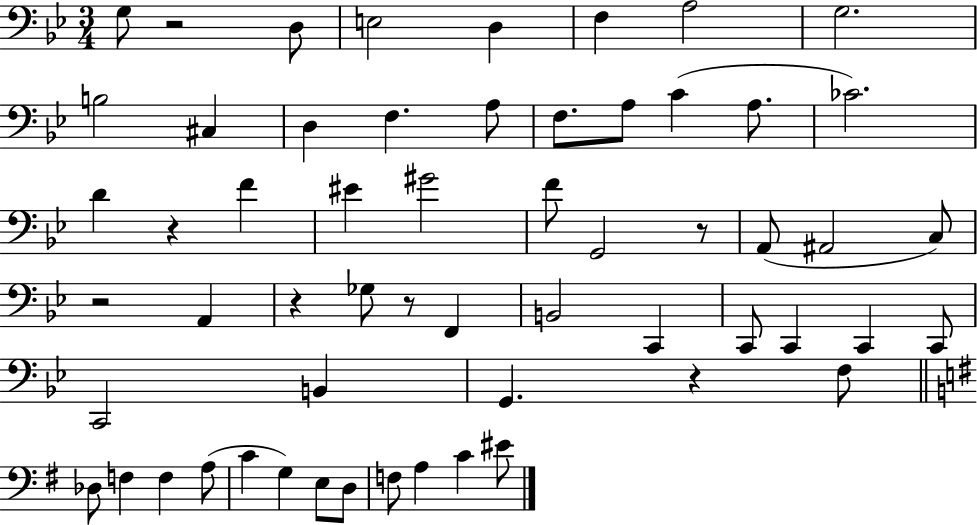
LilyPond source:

{
  \clef bass
  \numericTimeSignature
  \time 3/4
  \key bes \major
  g8 r2 d8 | e2 d4 | f4 a2 | g2. | \break b2 cis4 | d4 f4. a8 | f8. a8 c'4( a8. | ces'2.) | \break d'4 r4 f'4 | eis'4 gis'2 | f'8 g,2 r8 | a,8( ais,2 c8) | \break r2 a,4 | r4 ges8 r8 f,4 | b,2 c,4 | c,8 c,4 c,4 c,8 | \break c,2 b,4 | g,4. r4 f8 | \bar "||" \break \key g \major des8 f4 f4 a8( | c'4 g4) e8 d8 | f8 a4 c'4 eis'8 | \bar "|."
}